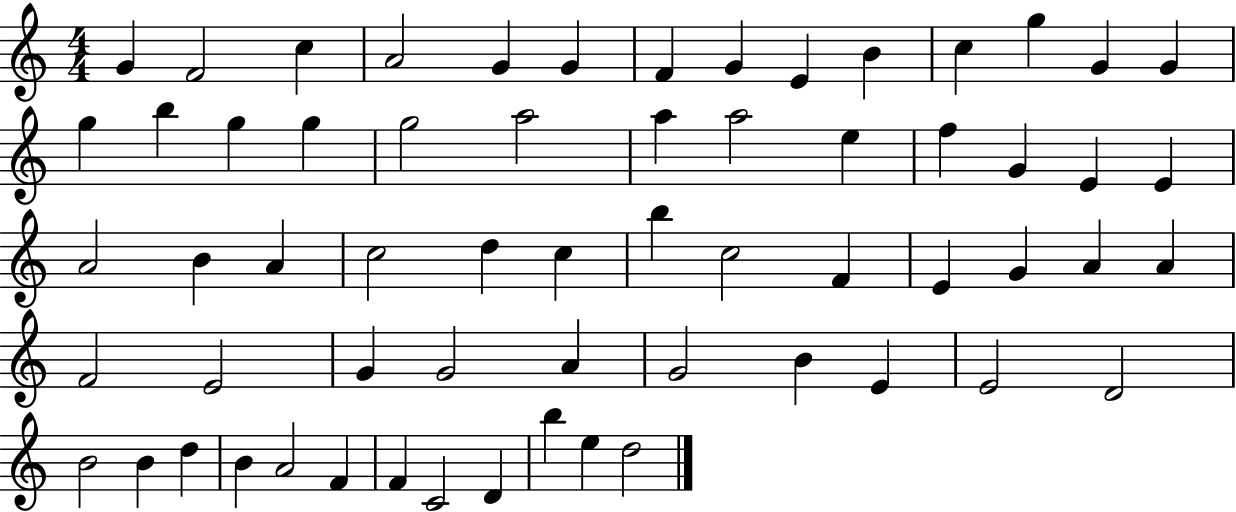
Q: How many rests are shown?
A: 0